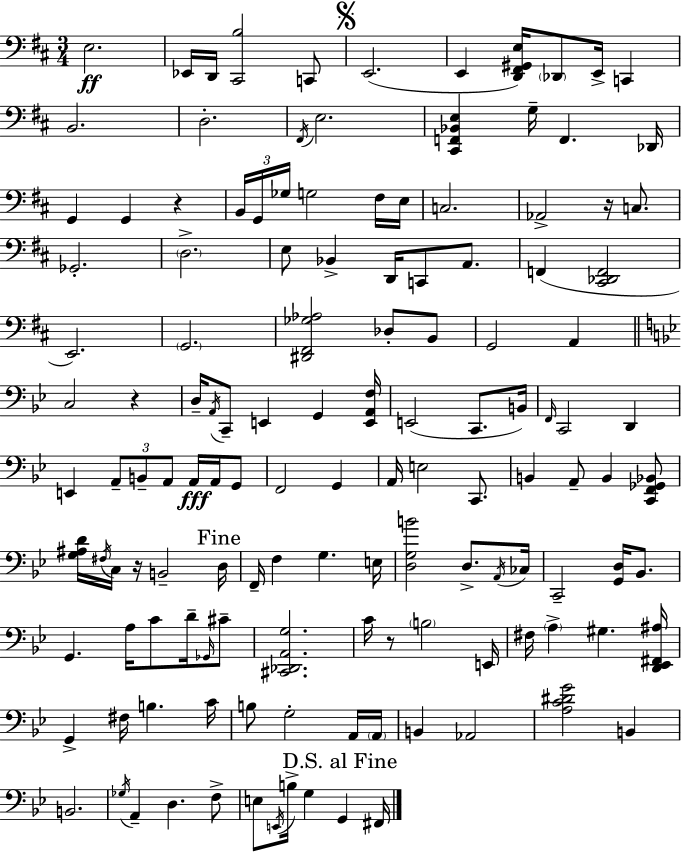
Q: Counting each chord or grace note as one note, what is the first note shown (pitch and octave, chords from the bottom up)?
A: E3